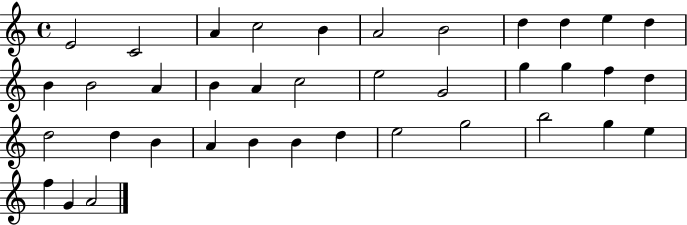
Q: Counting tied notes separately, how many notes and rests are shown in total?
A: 38